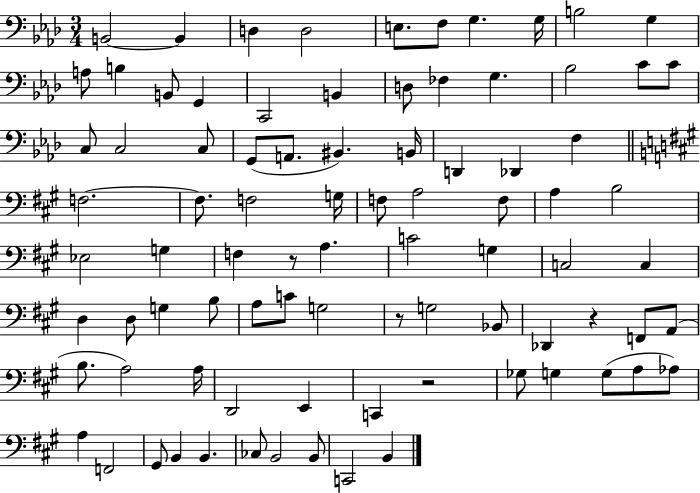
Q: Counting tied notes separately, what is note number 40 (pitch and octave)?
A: A3